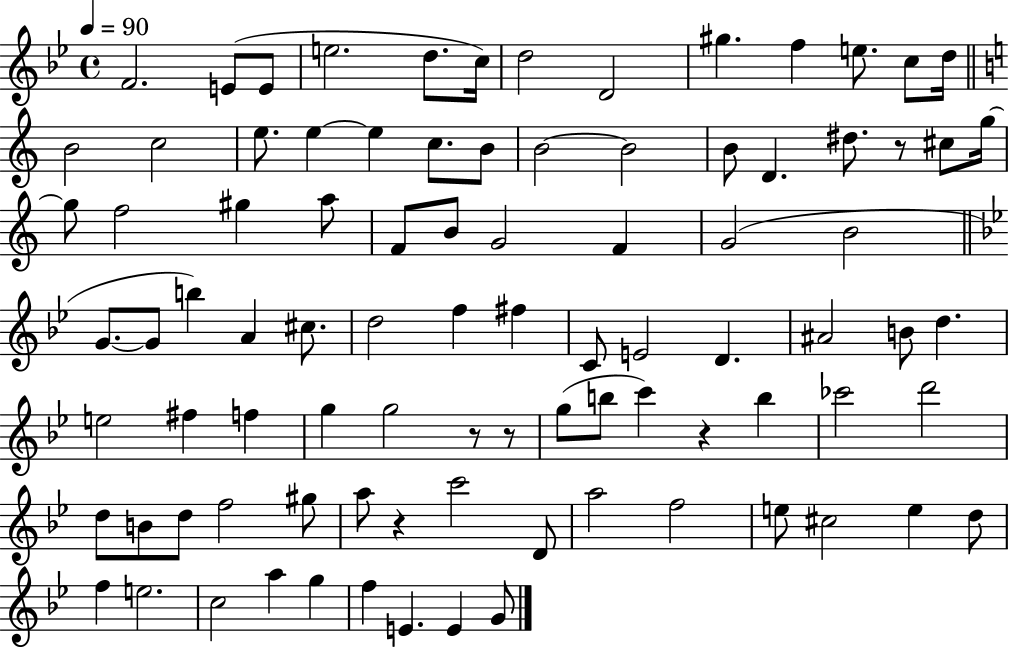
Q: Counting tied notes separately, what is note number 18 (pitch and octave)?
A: E5